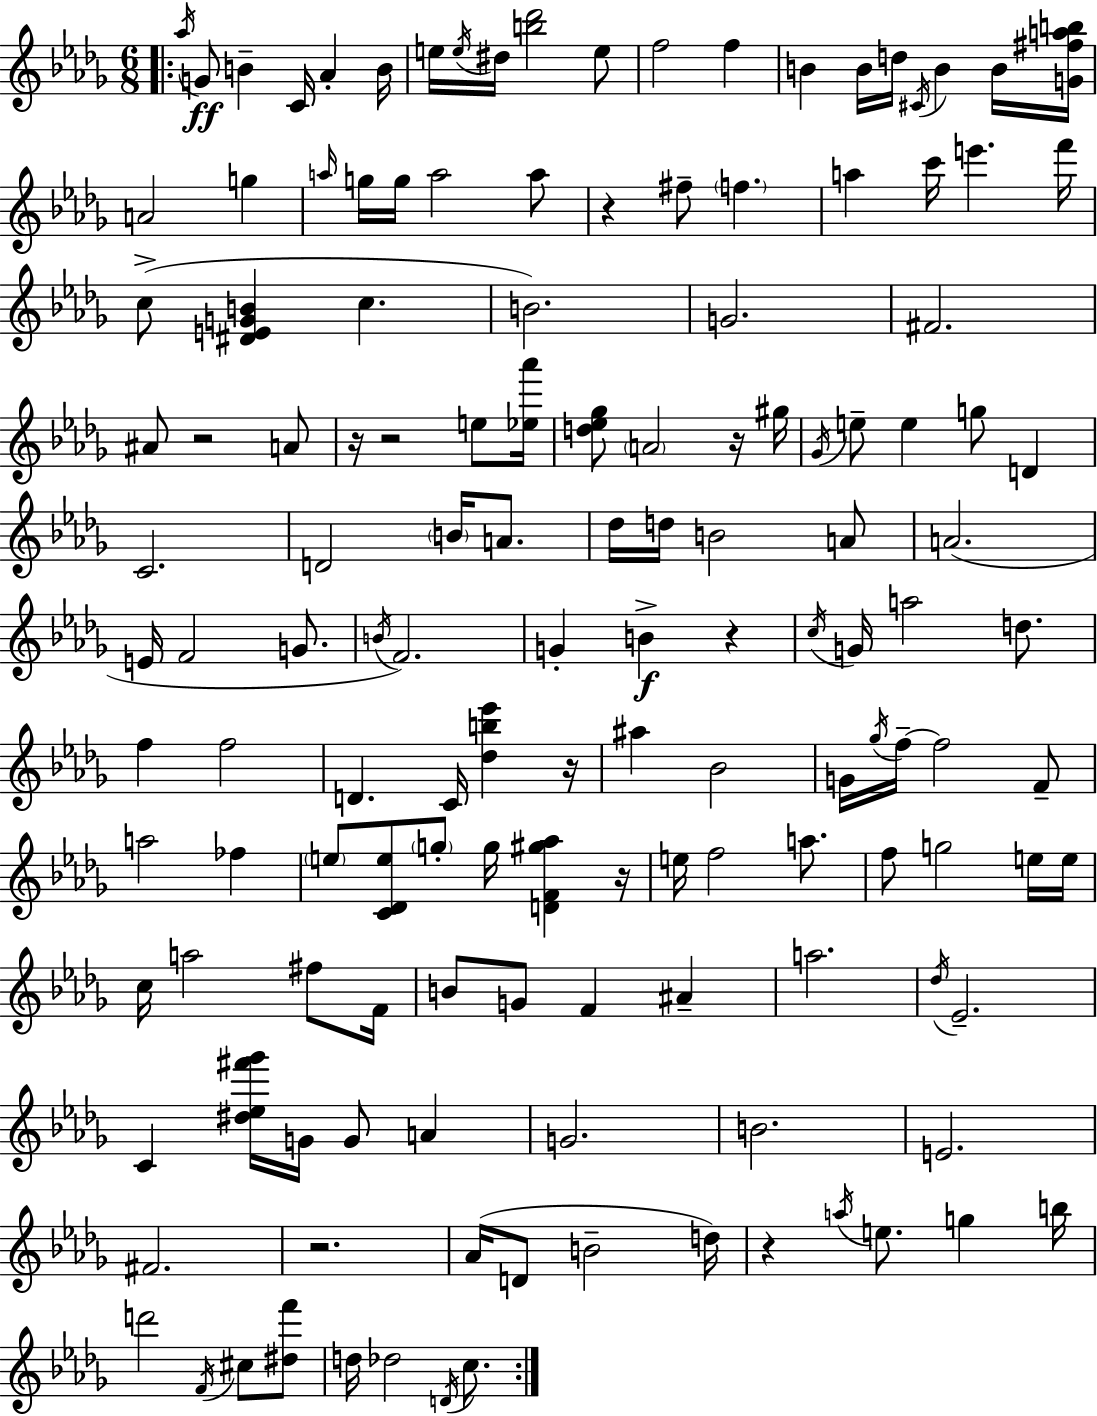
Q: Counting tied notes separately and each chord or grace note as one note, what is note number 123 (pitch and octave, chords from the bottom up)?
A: E5